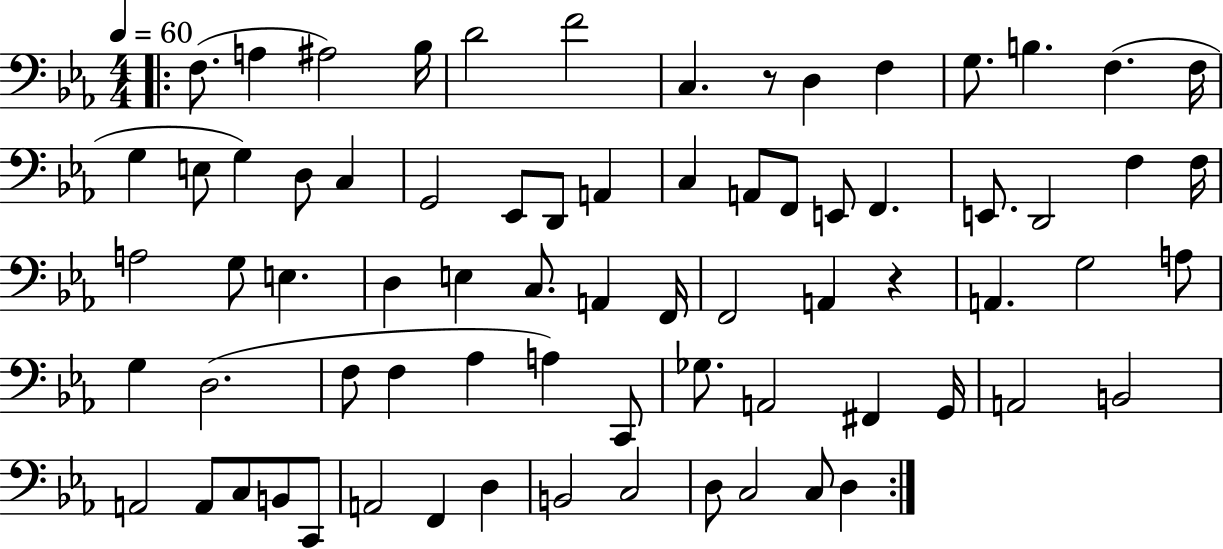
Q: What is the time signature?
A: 4/4